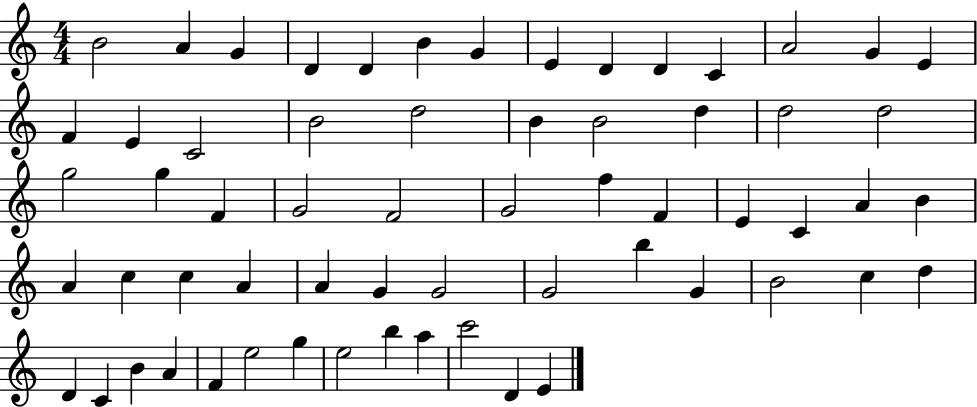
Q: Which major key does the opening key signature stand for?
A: C major